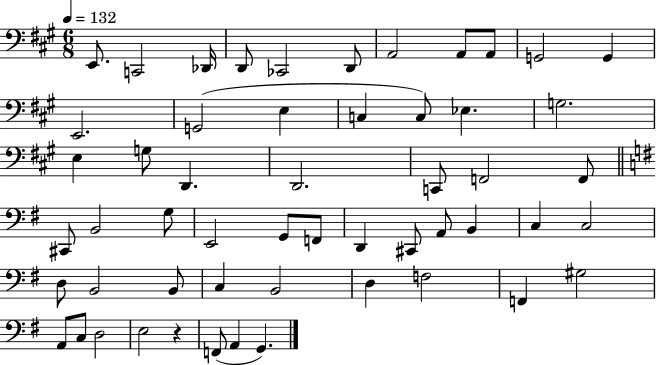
E2/e. C2/h Db2/s D2/e Cb2/h D2/e A2/h A2/e A2/e G2/h G2/q E2/h. G2/h E3/q C3/q C3/e Eb3/q. G3/h. E3/q G3/e D2/q. D2/h. C2/e F2/h F2/e C#2/e B2/h G3/e E2/h G2/e F2/e D2/q C#2/e A2/e B2/q C3/q C3/h D3/e B2/h B2/e C3/q B2/h D3/q F3/h F2/q G#3/h A2/e C3/e D3/h E3/h R/q F2/e A2/q G2/q.